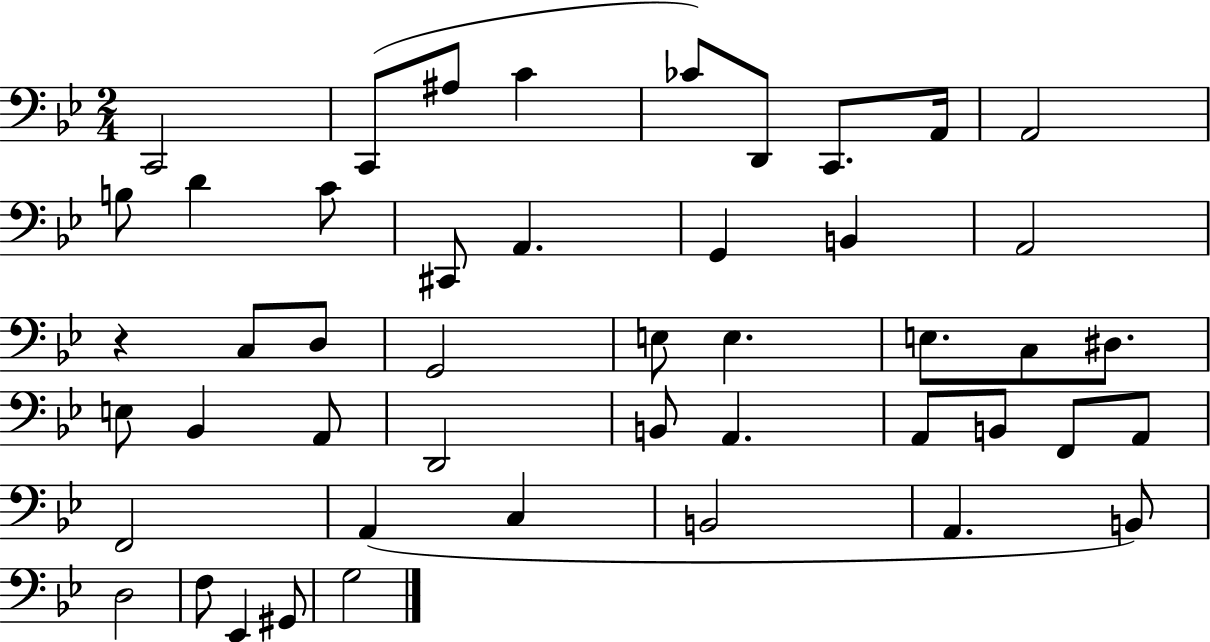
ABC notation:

X:1
T:
M:2/4
L:1/8
K:Bb clef=bass
C,,4 | (C,, ^A, C2 | _C) D,, =C,,3/2 A,,/2 | A,,4 |
=B, D2 C | ^C,, A,,3 | G,,2 =B,,2 | A,,4 |
z2 C, D, | G,,4 | =E, =E,3 | =E,3/2 C, ^D,3/2 |
=E, B,,2 A,, | D,,4 | =B,, A,,3 | A,, =B,, F,, A,, |
F,,4 | (A,,2 C,2 | =B,,4 | A,,3 =B,,) |
D,4 | F, E,,2 ^G,, | G,4 |]